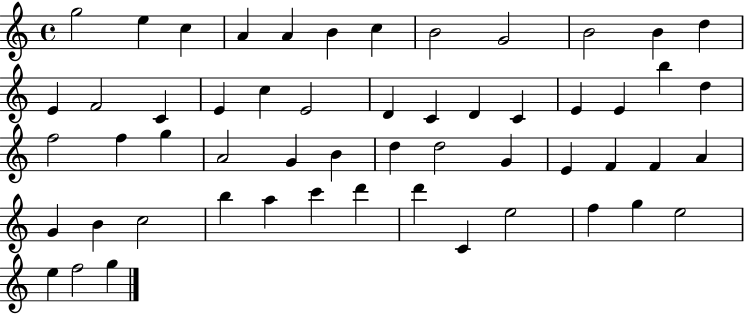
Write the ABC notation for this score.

X:1
T:
M:C
L:1/8
K:C
g4 e2 c2 | A2 A2 B2 c2 | B4 G4 | B4 B2 d2 |
E2 F4 C2 | E2 c2 E4 | D2 C2 D2 C2 | E2 E2 b2 d2 |
f4 f2 g2 | A4 G2 B2 | d2 d4 G2 | E2 F2 F2 A2 |
G2 B2 c4 | b2 a2 c'2 d'2 | d'2 C2 e4 | f2 g2 e4 |
e2 f4 g2 |]